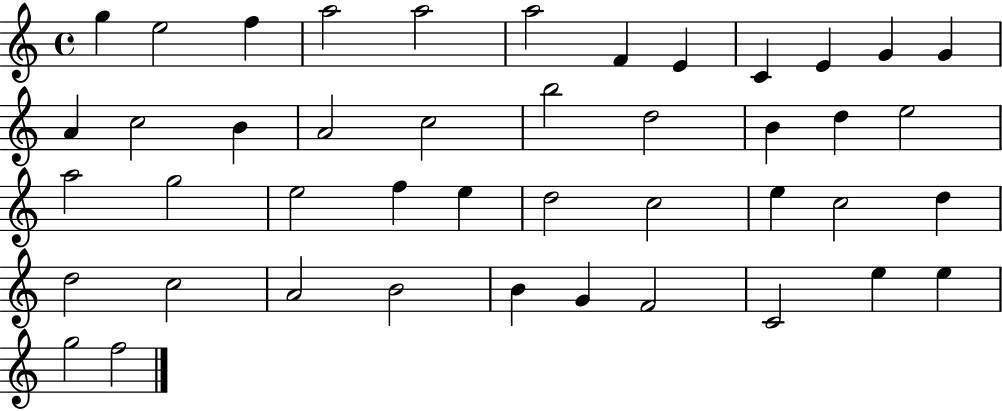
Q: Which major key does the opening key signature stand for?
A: C major